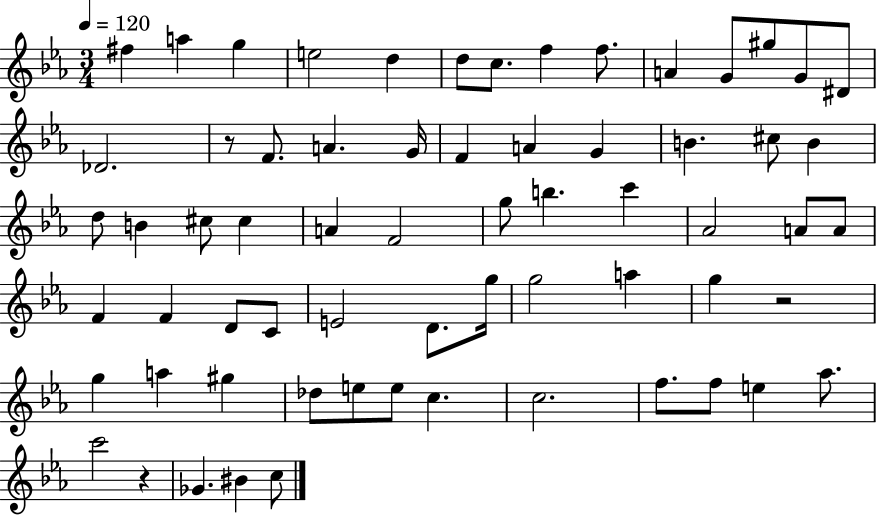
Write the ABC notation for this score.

X:1
T:
M:3/4
L:1/8
Q:1/4=120
K:Eb
^f2 =a2 g2 | =e4 d2 | d c3/2 f2 f3/2 | =A2 G ^g =G ^D |
_D6 | z F3/2 =A3 G/2 | F2 =A2 G2 | =B3 ^c =B2 |
d =B2 ^c ^c2 | =A2 F4 | g =b3 c'2 | A4 =A =A |
F2 F2 D C | =E4 D3/2 g/2 | g4 =a2 | g2 z4 |
g2 =a2 ^g2 | _d =e =e c3 | c6 | f3/2 f =e2 a3/2 |
c'4 z2 | _G3 ^B2 c |]